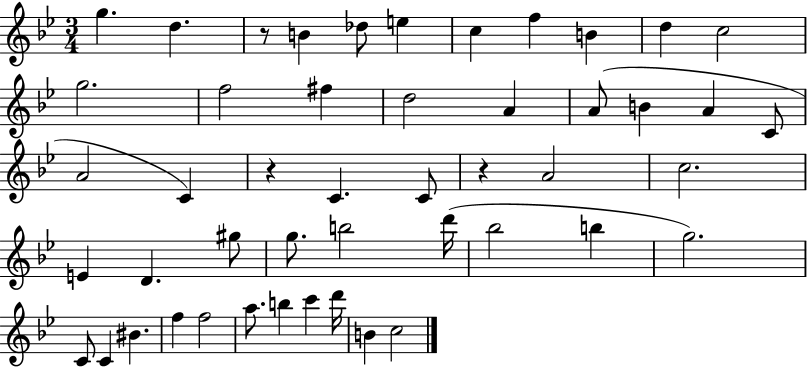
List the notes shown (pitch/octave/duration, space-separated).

G5/q. D5/q. R/e B4/q Db5/e E5/q C5/q F5/q B4/q D5/q C5/h G5/h. F5/h F#5/q D5/h A4/q A4/e B4/q A4/q C4/e A4/h C4/q R/q C4/q. C4/e R/q A4/h C5/h. E4/q D4/q. G#5/e G5/e. B5/h D6/s Bb5/h B5/q G5/h. C4/e C4/q B#4/q. F5/q F5/h A5/e. B5/q C6/q D6/s B4/q C5/h